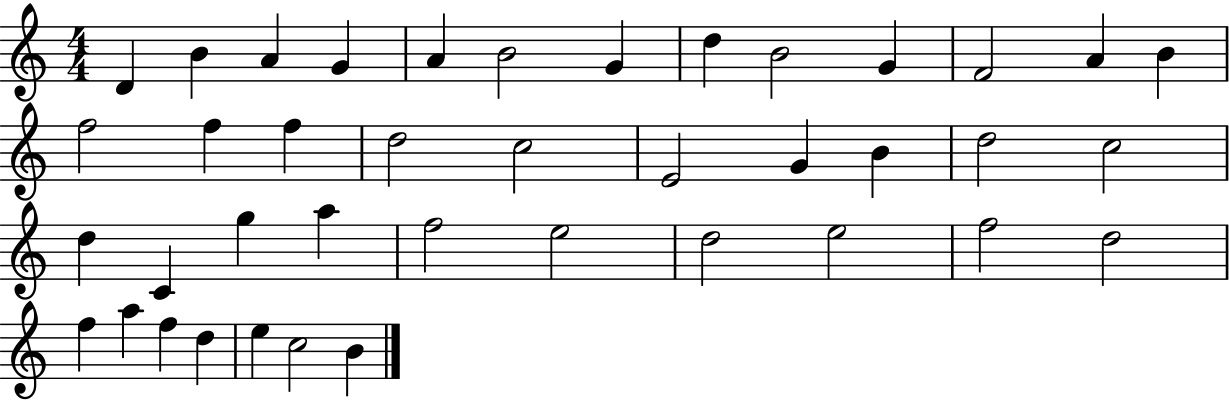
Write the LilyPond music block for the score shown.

{
  \clef treble
  \numericTimeSignature
  \time 4/4
  \key c \major
  d'4 b'4 a'4 g'4 | a'4 b'2 g'4 | d''4 b'2 g'4 | f'2 a'4 b'4 | \break f''2 f''4 f''4 | d''2 c''2 | e'2 g'4 b'4 | d''2 c''2 | \break d''4 c'4 g''4 a''4 | f''2 e''2 | d''2 e''2 | f''2 d''2 | \break f''4 a''4 f''4 d''4 | e''4 c''2 b'4 | \bar "|."
}